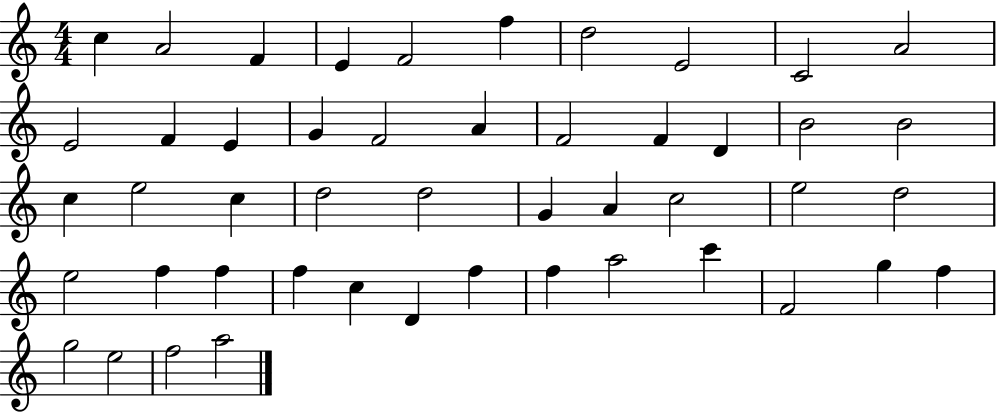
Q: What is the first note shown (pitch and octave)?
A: C5